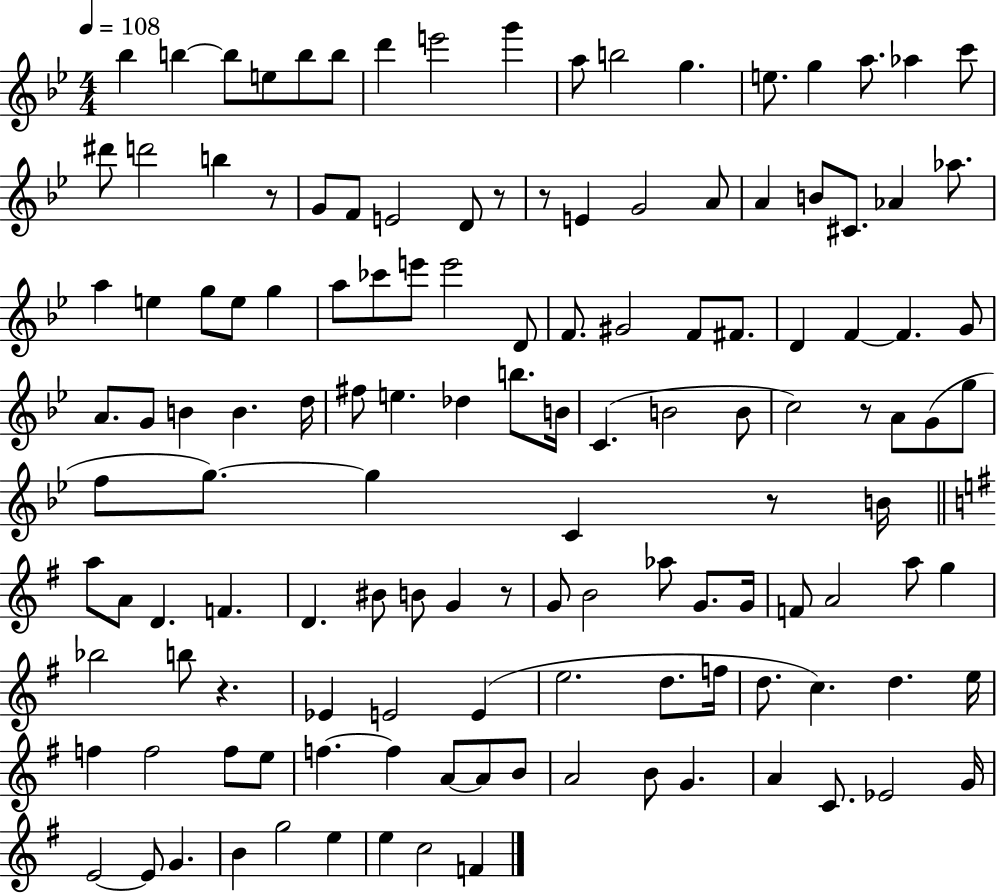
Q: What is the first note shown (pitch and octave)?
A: Bb5